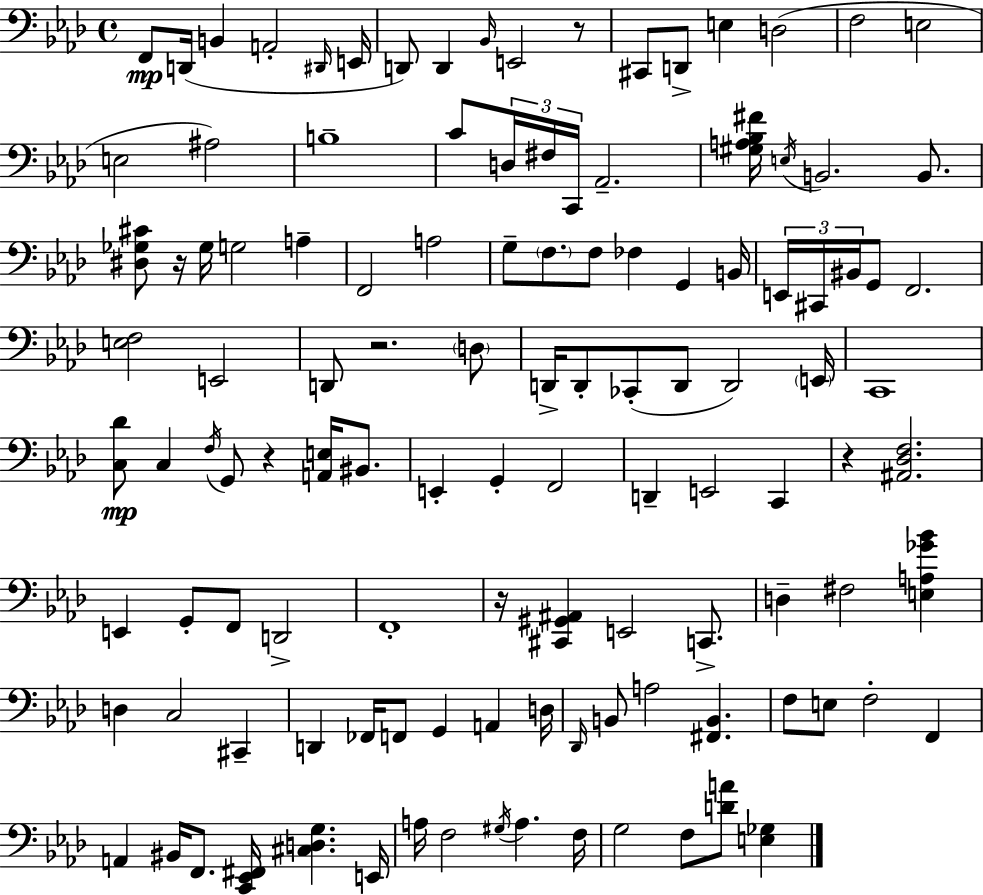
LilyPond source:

{
  \clef bass
  \time 4/4
  \defaultTimeSignature
  \key f \minor
  f,8\mp d,16( b,4 a,2-. \grace { dis,16 } e,16 | d,8) d,4 \grace { bes,16 } e,2 r8 | cis,8 d,8-> e4 d2( | f2 e2 | \break e2 ais2) | b1-- | c'8 \tuplet 3/2 { d16 fis16 c,16 } aes,2.-- | <gis a bes fis'>16 \acciaccatura { e16 } b,2. b,8. | \break <dis ges cis'>8 r16 ges16 g2 a4-- | f,2 a2 | g8-- \parenthesize f8. f8 fes4 g,4 b,16 | \tuplet 3/2 { e,16 cis,16 bis,16 } g,8 f,2. | \break <e f>2 e,2 | d,8 r2. \parenthesize d8 | d,16-> d,8-. ces,8-.( d,8 d,2) \parenthesize e,16 | c,1 | \break <c des'>8\mp c4 \acciaccatura { f16 } g,8 r4 <a, e>16 bis,8. | e,4-. g,4-. f,2 | d,4-- e,2 c,4 | r4 <ais, des f>2. | \break e,4 g,8-. f,8 d,2-> | f,1-. | r16 <cis, gis, ais,>4 e,2 c,8.-> | d4-- fis2 <e a ges' bes'>4 | \break d4 c2 cis,4-- | d,4 fes,16 f,8 g,4 a,4 d16 | \grace { des,16 } b,8 a2 <fis, b,>4. | f8 e8 f2-. f,4 | \break a,4 bis,16 f,8. <c, ees, fis,>16 <cis d g>4. e,16 | a16 f2 \acciaccatura { gis16 } a4. f16 | g2 f8 <d' a'>8 <e ges>4 | \bar "|."
}